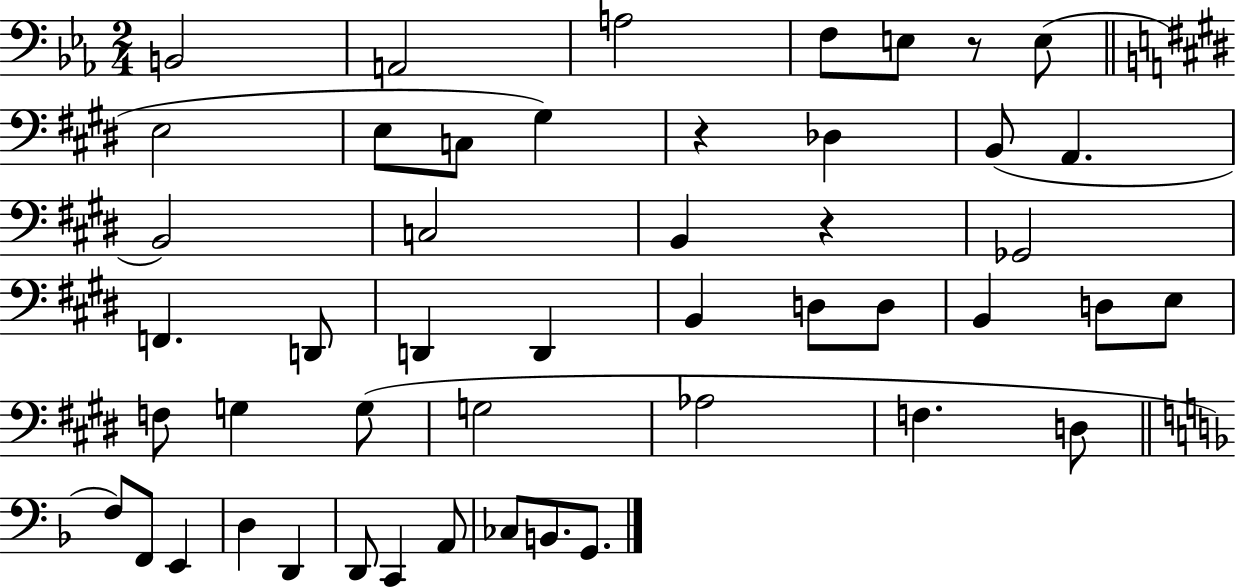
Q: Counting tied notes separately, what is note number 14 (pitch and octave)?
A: B2